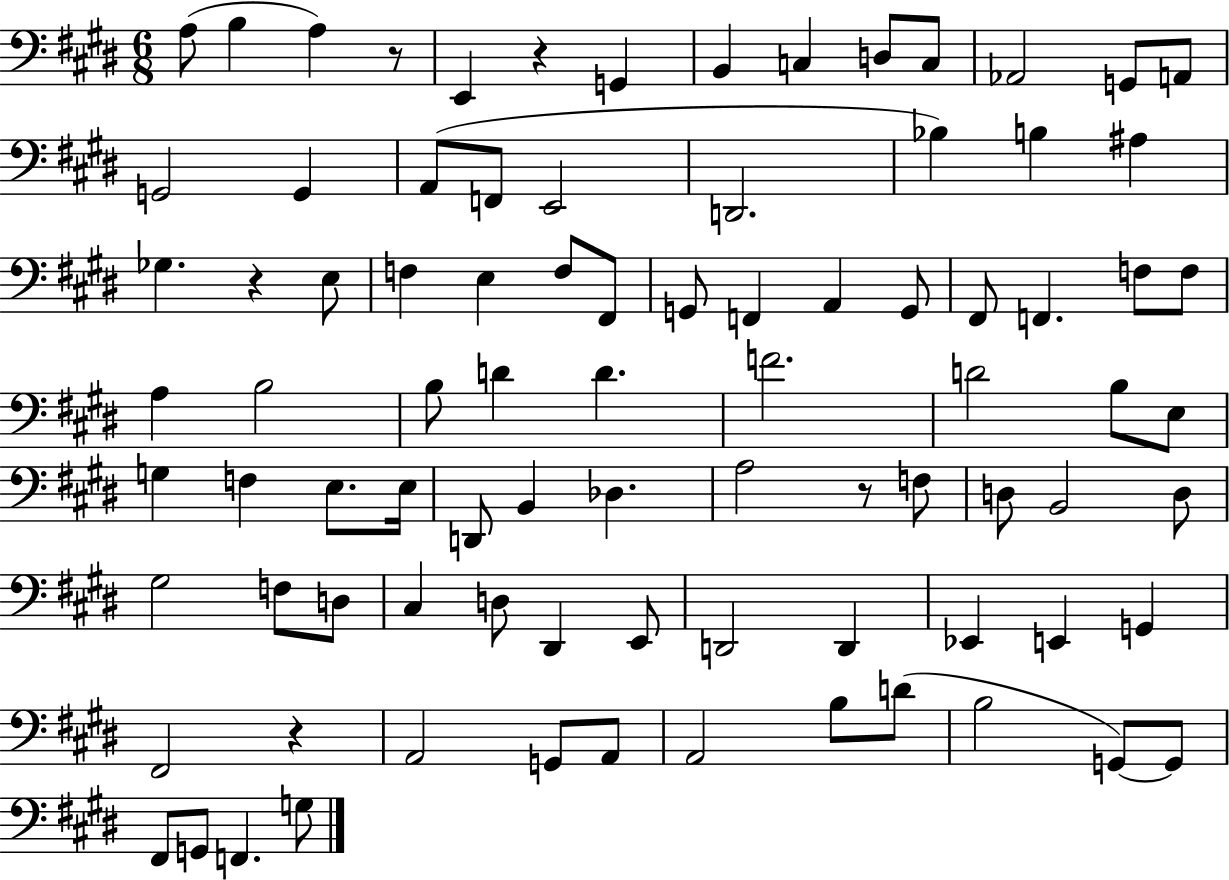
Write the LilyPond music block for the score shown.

{
  \clef bass
  \numericTimeSignature
  \time 6/8
  \key e \major
  a8( b4 a4) r8 | e,4 r4 g,4 | b,4 c4 d8 c8 | aes,2 g,8 a,8 | \break g,2 g,4 | a,8( f,8 e,2 | d,2. | bes4) b4 ais4 | \break ges4. r4 e8 | f4 e4 f8 fis,8 | g,8 f,4 a,4 g,8 | fis,8 f,4. f8 f8 | \break a4 b2 | b8 d'4 d'4. | f'2. | d'2 b8 e8 | \break g4 f4 e8. e16 | d,8 b,4 des4. | a2 r8 f8 | d8 b,2 d8 | \break gis2 f8 d8 | cis4 d8 dis,4 e,8 | d,2 d,4 | ees,4 e,4 g,4 | \break fis,2 r4 | a,2 g,8 a,8 | a,2 b8 d'8( | b2 g,8~) g,8 | \break fis,8 g,8 f,4. g8 | \bar "|."
}